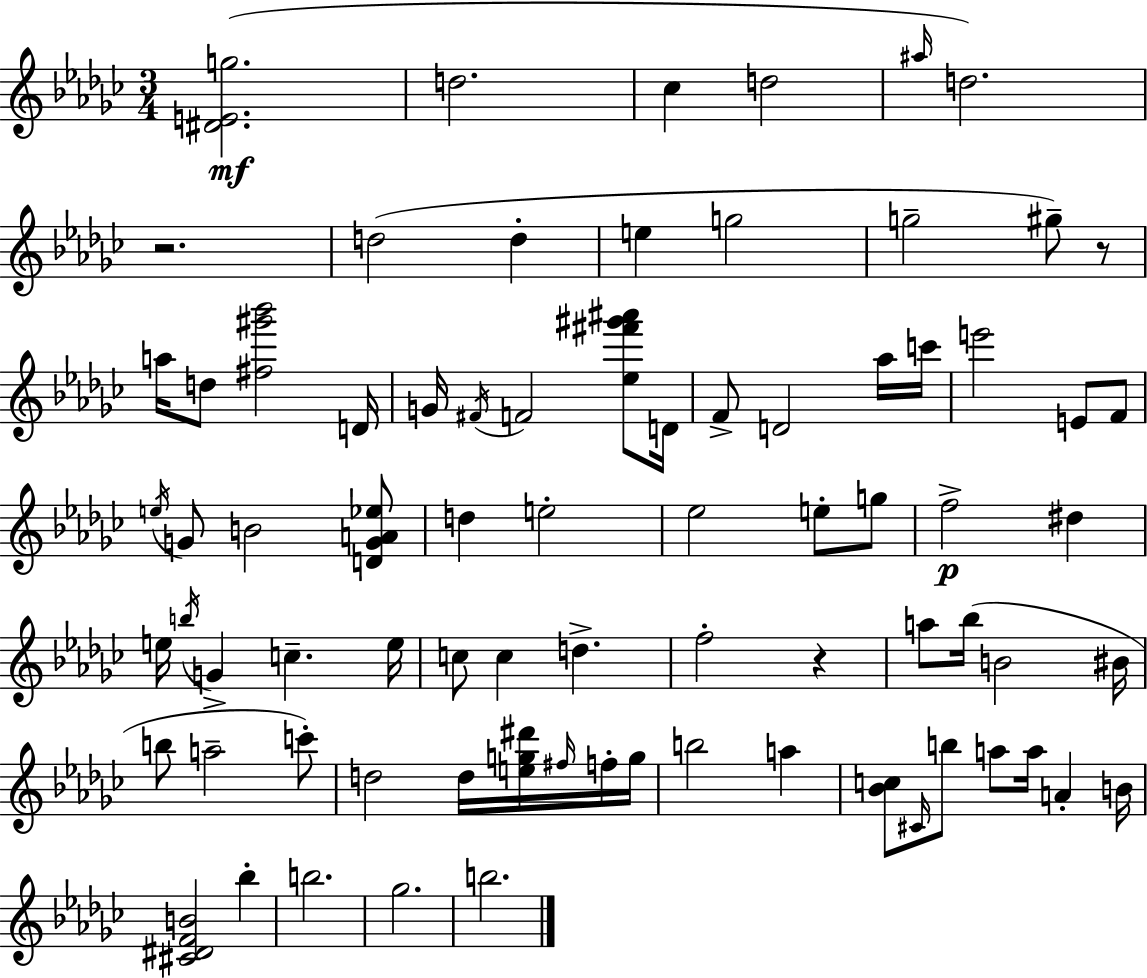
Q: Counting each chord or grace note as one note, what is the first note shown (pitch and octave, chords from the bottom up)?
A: [D#4,E4,G5]